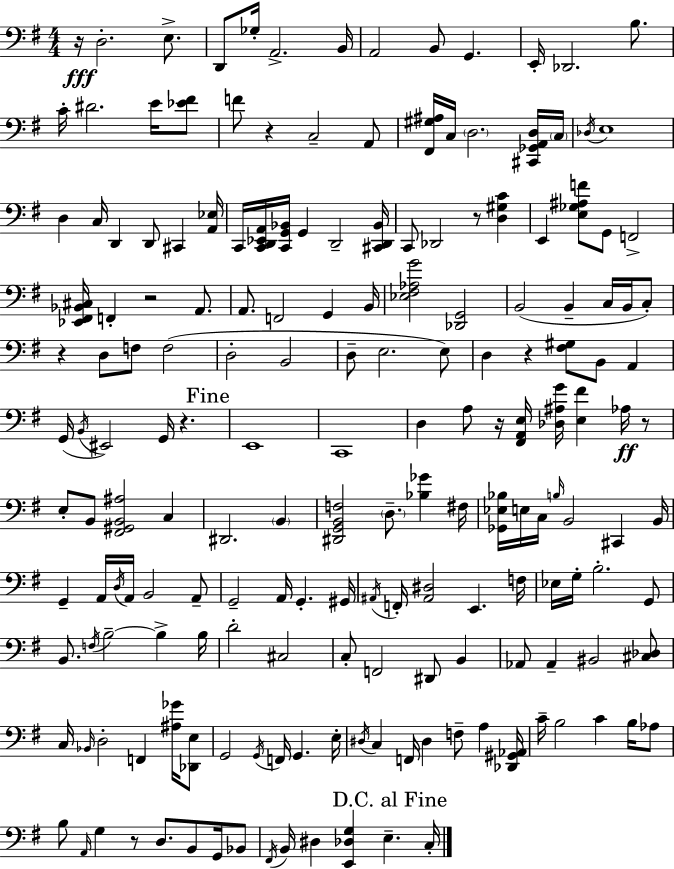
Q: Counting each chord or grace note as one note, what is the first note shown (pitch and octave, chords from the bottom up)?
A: D3